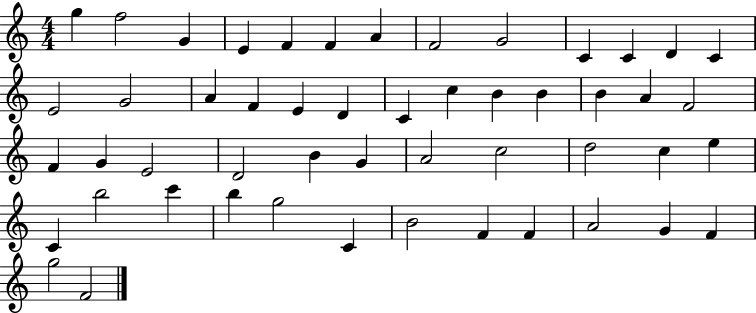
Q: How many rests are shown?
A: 0